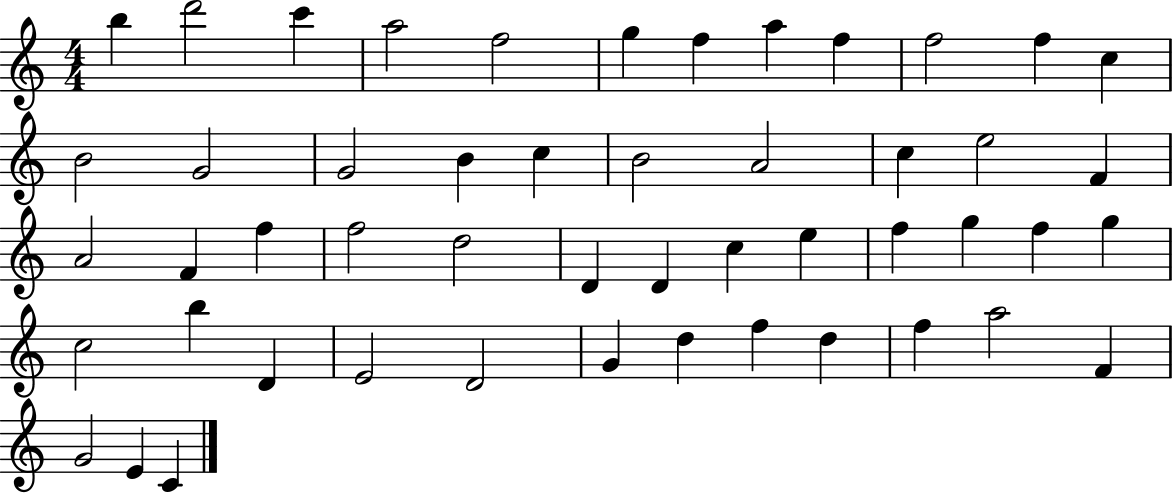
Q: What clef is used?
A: treble